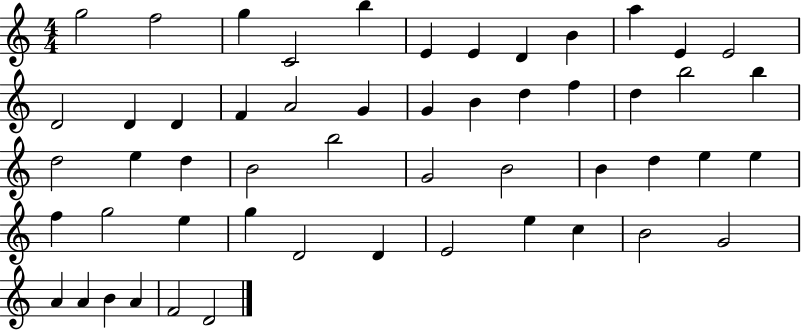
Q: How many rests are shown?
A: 0